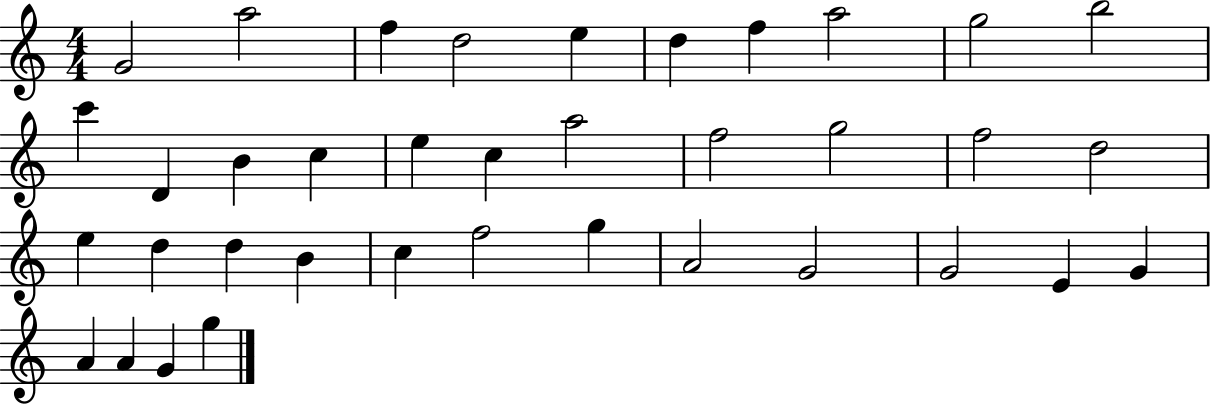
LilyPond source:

{
  \clef treble
  \numericTimeSignature
  \time 4/4
  \key c \major
  g'2 a''2 | f''4 d''2 e''4 | d''4 f''4 a''2 | g''2 b''2 | \break c'''4 d'4 b'4 c''4 | e''4 c''4 a''2 | f''2 g''2 | f''2 d''2 | \break e''4 d''4 d''4 b'4 | c''4 f''2 g''4 | a'2 g'2 | g'2 e'4 g'4 | \break a'4 a'4 g'4 g''4 | \bar "|."
}